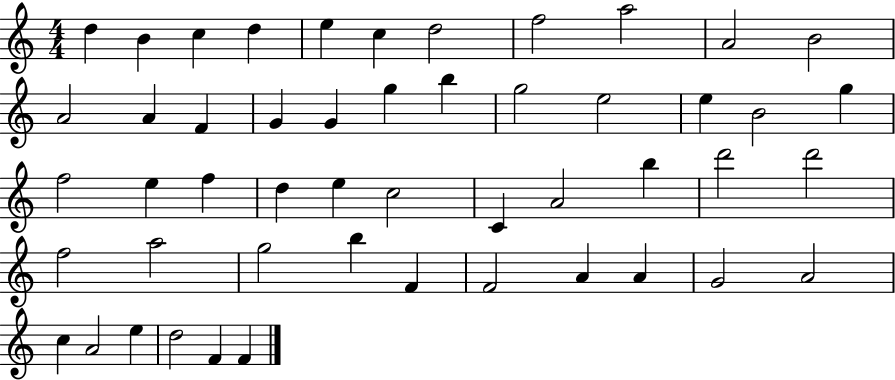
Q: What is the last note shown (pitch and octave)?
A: F4